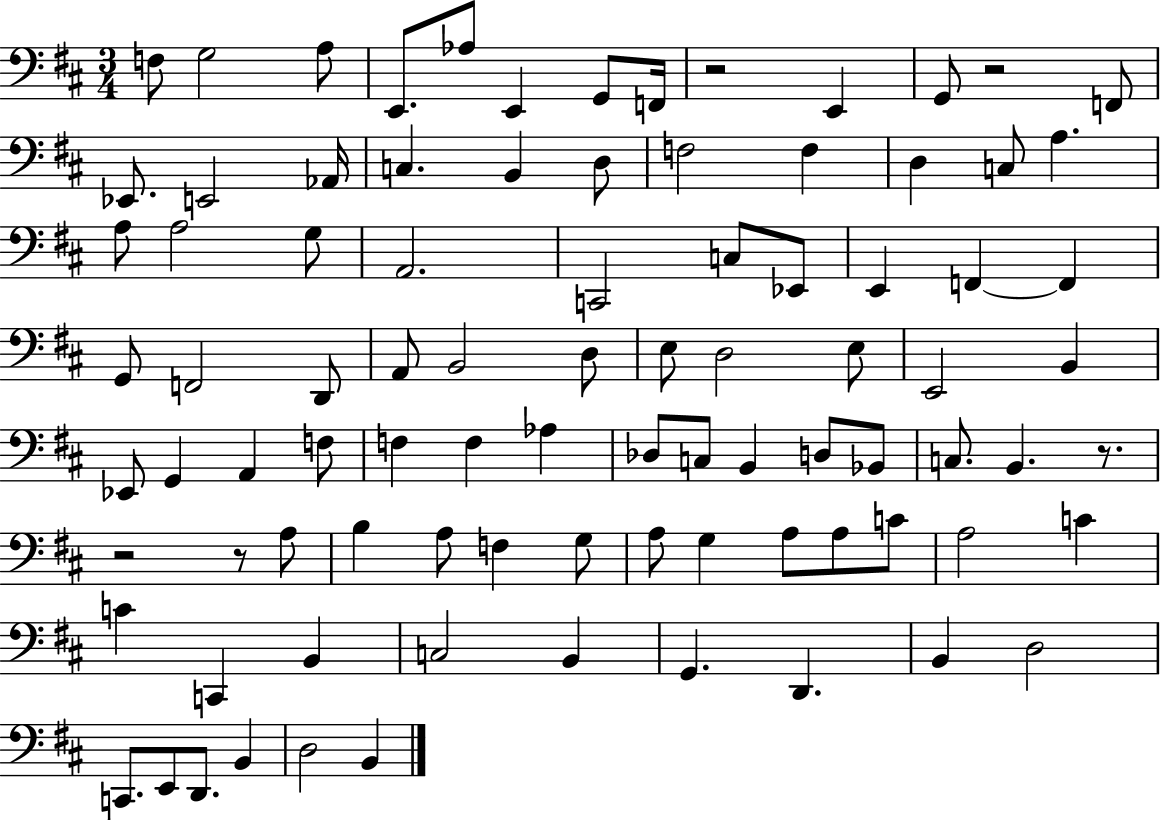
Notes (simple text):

F3/e G3/h A3/e E2/e. Ab3/e E2/q G2/e F2/s R/h E2/q G2/e R/h F2/e Eb2/e. E2/h Ab2/s C3/q. B2/q D3/e F3/h F3/q D3/q C3/e A3/q. A3/e A3/h G3/e A2/h. C2/h C3/e Eb2/e E2/q F2/q F2/q G2/e F2/h D2/e A2/e B2/h D3/e E3/e D3/h E3/e E2/h B2/q Eb2/e G2/q A2/q F3/e F3/q F3/q Ab3/q Db3/e C3/e B2/q D3/e Bb2/e C3/e. B2/q. R/e. R/h R/e A3/e B3/q A3/e F3/q G3/e A3/e G3/q A3/e A3/e C4/e A3/h C4/q C4/q C2/q B2/q C3/h B2/q G2/q. D2/q. B2/q D3/h C2/e. E2/e D2/e. B2/q D3/h B2/q